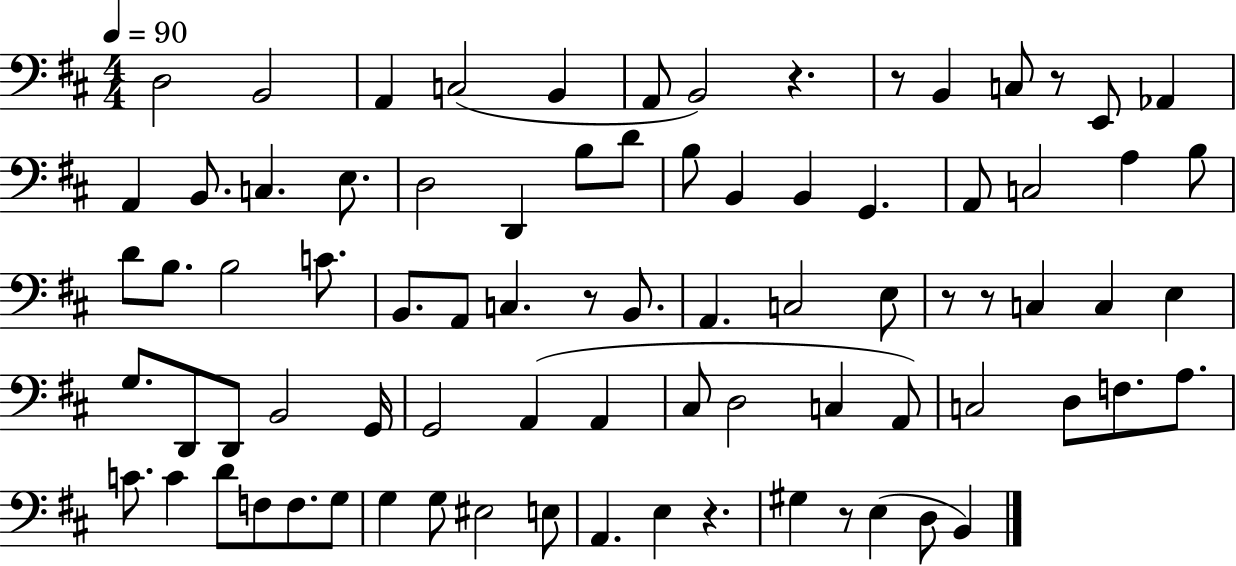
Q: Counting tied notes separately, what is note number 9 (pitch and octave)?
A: C3